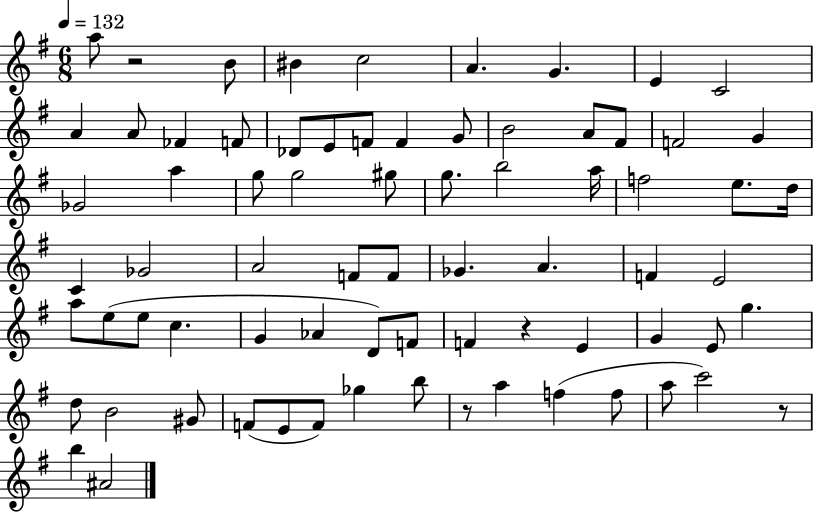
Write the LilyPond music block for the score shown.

{
  \clef treble
  \numericTimeSignature
  \time 6/8
  \key g \major
  \tempo 4 = 132
  a''8 r2 b'8 | bis'4 c''2 | a'4. g'4. | e'4 c'2 | \break a'4 a'8 fes'4 f'8 | des'8 e'8 f'8 f'4 g'8 | b'2 a'8 fis'8 | f'2 g'4 | \break ges'2 a''4 | g''8 g''2 gis''8 | g''8. b''2 a''16 | f''2 e''8. d''16 | \break c'4 ges'2 | a'2 f'8 f'8 | ges'4. a'4. | f'4 e'2 | \break a''8 e''8( e''8 c''4. | g'4 aes'4 d'8) f'8 | f'4 r4 e'4 | g'4 e'8 g''4. | \break d''8 b'2 gis'8 | f'8( e'8 f'8) ges''4 b''8 | r8 a''4 f''4( f''8 | a''8 c'''2) r8 | \break b''4 ais'2 | \bar "|."
}